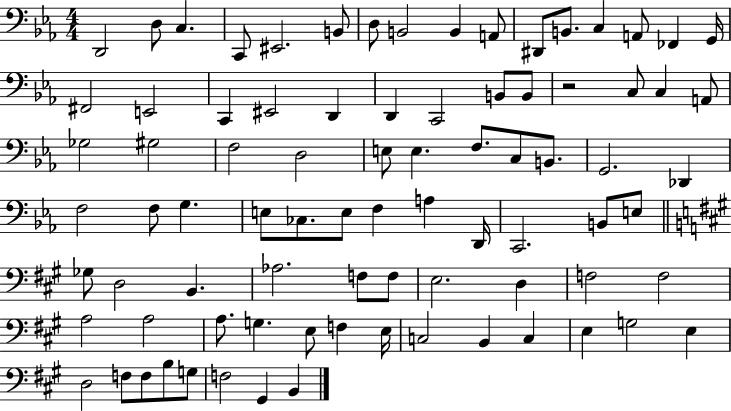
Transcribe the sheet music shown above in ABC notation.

X:1
T:
M:4/4
L:1/8
K:Eb clef=bass
D,,4 D, C,3 | C,, ^E,,6 =B,, | D, =B,,4 =B,,2 =A,, | ^D,, =B,,3/2 C,2 =A,, _F,,2 G,,/2 |
^F,,4 =E,,4 | C,,2 ^E,,4 D,,2 | D,,2 C,,4 =B,, =B,, | z4 C, C,2 =A,, |
_G,4 ^G,4 | F,4 D,4 | =E, =E,3 F,3/2 C, =B,,3/2 | G,,6 _D,,2 |
F,4 F, G,3 | =E, _C,3/2 =E, F,2 =A,2 D,,/2 | C,,6 =B,, =E, ||
K:A clef=bass
_G, D,4 B,,3 | _A,6 =F, =F, | E,6 D,2 | =F,4 =F,4 |
A,4 A,4 | A,3/2 =G,3 E, =F,2 E,/2 | =C,4 B,,2 =C,2 | E,2 =G,4 E,2 |
D,4 =F, =F, B, =G, | =F,4 G,,2 B,,2 |]